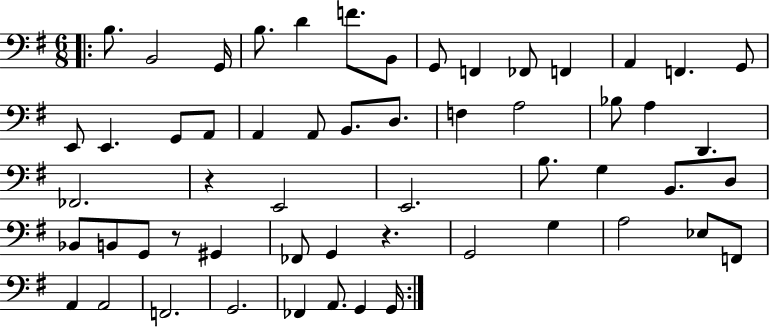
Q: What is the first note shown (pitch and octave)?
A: B3